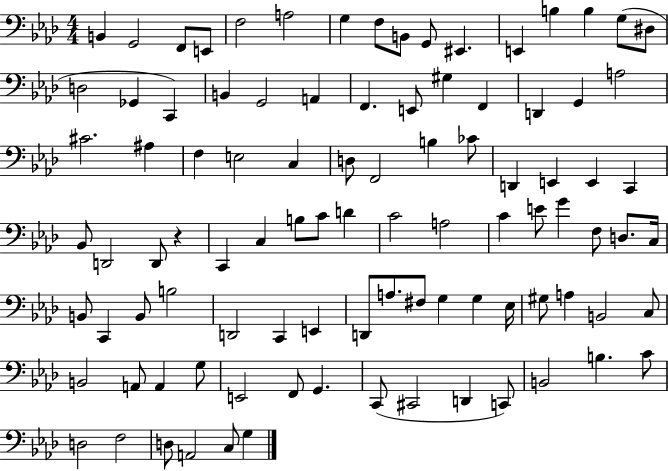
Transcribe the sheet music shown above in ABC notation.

X:1
T:
M:4/4
L:1/8
K:Ab clef=bass
=B,,2 G,,4 F,, =E,, | F,4 =A,4 | G,2 F, =B,, G,, ^E,,3 | =E,,2 =B,2 =B,2 (G, ^D, |
=D,4 _G,,2 C,,2) | =B,,2 G,,4 =A,,2 | F,,3 =E,, ^G,2 F,,2 | =D,,2 G,,2 =A,4 |
^C6 ^A,2 | F,2 =E,4 C,2 | =D, F,,4 =B,2 _C | =D,,2 =E,,2 =E,,2 C,,2 |
B,, =D,,4 =D,, z2 | C,,2 C,2 =B, C =D2 | C4 =A,4 | C2 =E G2 F, =D,3/2 C,/2 |
=B,, C,,2 =B,, =B,4 | =D,,4 C,,2 =E,,2 | =D,, =A,3/2 ^F, G,2 G,2 E,/2 | ^G, =A,2 =B,,4 C, |
=B,,4 =A,, =A,,2 G, | =E,,4 F,, G,,3 | (C,, ^C,,4 =D,,2 =C,,) | =B,,4 =B,3 C |
=D,4 F,4 | =D, =A,,4 C, G,2 |]